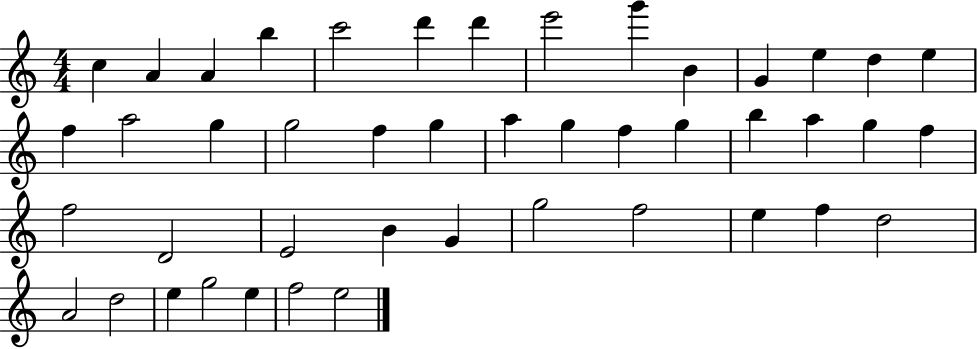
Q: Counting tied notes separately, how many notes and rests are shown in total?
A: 45